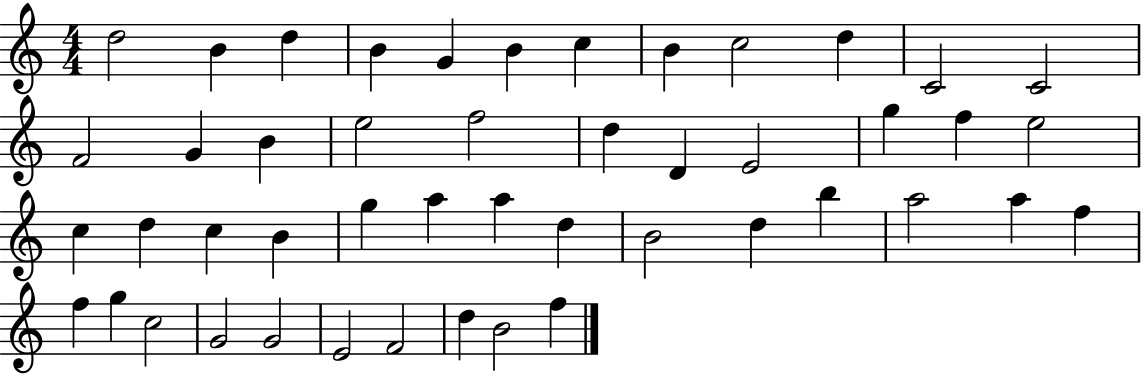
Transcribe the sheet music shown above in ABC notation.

X:1
T:
M:4/4
L:1/8
K:C
d4 B2 d2 | B2 G2 B2 c2 | B2 c4 d2 | C4 C4 |
F4 G2 B2 | e4 f4 | d2 D2 E4 | g2 f2 e4 |
c2 d2 c2 B2 | g2 a2 a2 d2 | B4 d2 b2 | a4 a2 f2 |
f2 g2 c4 | G4 G4 | E4 F4 | d2 B4 f2 |]